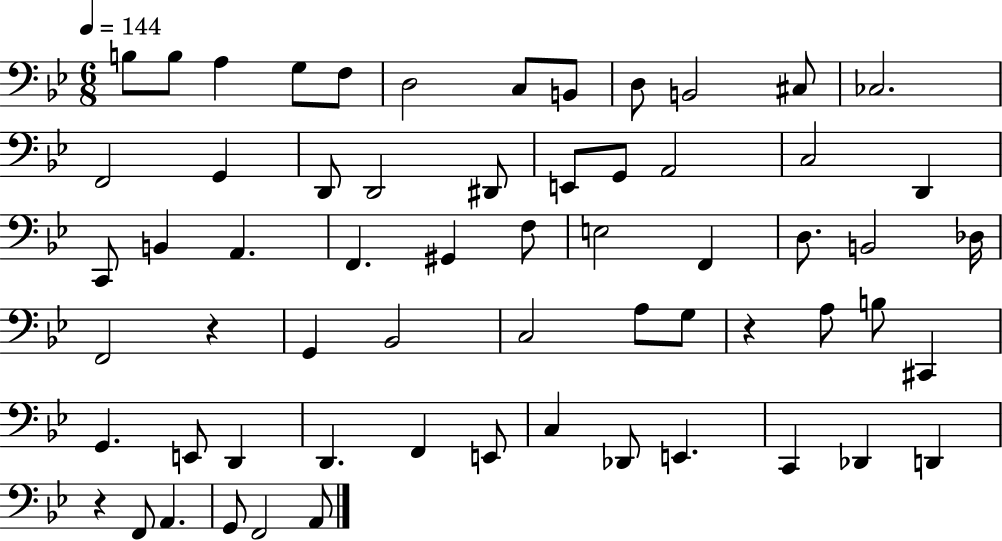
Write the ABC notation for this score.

X:1
T:
M:6/8
L:1/8
Q:1/4=144
K:Bb clef=bass
=B, =B, A,2 G, F, | D,4 C, =B,, | D, =B,,4 ^C, | _C,6 |
F,,4 G,,2 | D,, D,,4 ^D,, | =E,, G,, A,,4 | C,4 D,,2 |
C,, =B,,2 A,,3 | F,,3 ^G,,2 F, | =E,4 F,,2 | D,3/2 =B,,4 _D,/2 |
F,,4 z2 | G,,2 B,,4 | C,4 A, G, | z2 A, =B, ^C,,2 |
G,,3 =E,, D,,2 | D,,3 F,,2 =E,, | C,2 _D,, =E,,3 | C,,2 _D,,2 =D,,2 |
z2 F,, A,,3 | G,, F,,4 A,, |]